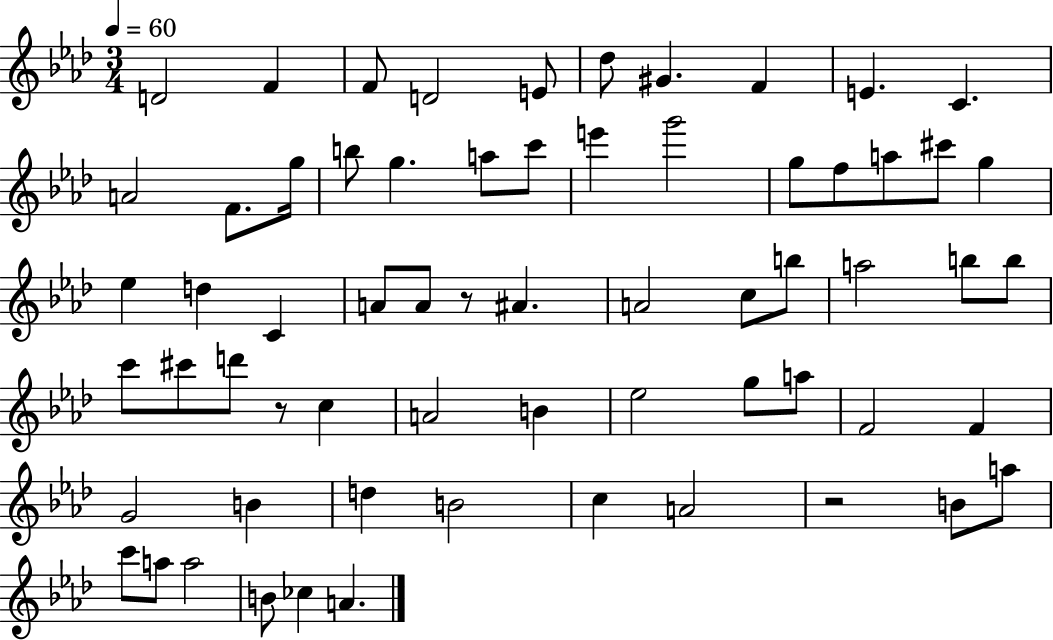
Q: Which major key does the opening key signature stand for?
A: Ab major